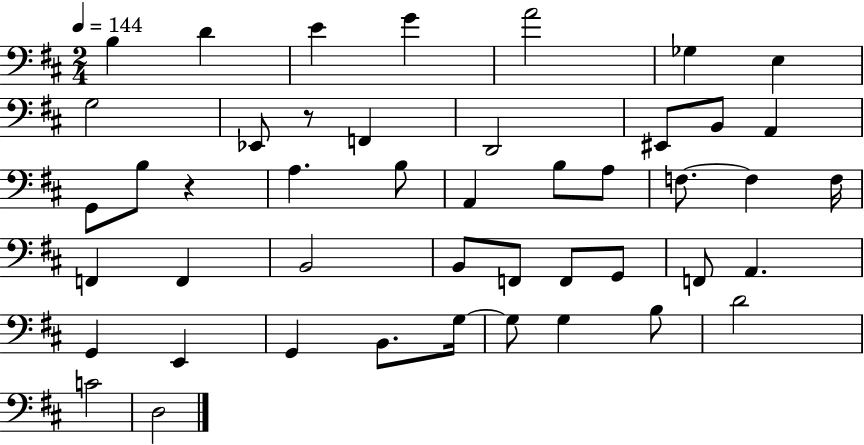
B3/q D4/q E4/q G4/q A4/h Gb3/q E3/q G3/h Eb2/e R/e F2/q D2/h E#2/e B2/e A2/q G2/e B3/e R/q A3/q. B3/e A2/q B3/e A3/e F3/e. F3/q F3/s F2/q F2/q B2/h B2/e F2/e F2/e G2/e F2/e A2/q. G2/q E2/q G2/q B2/e. G3/s G3/e G3/q B3/e D4/h C4/h D3/h